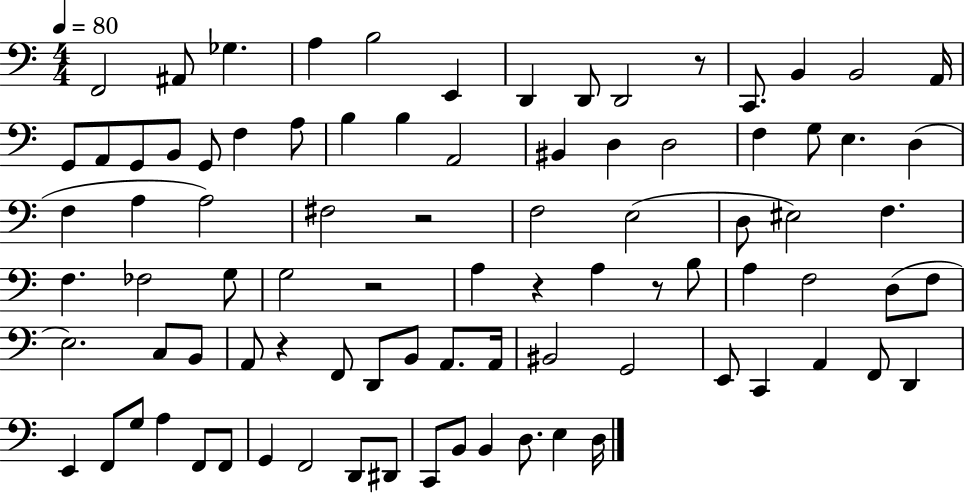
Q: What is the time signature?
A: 4/4